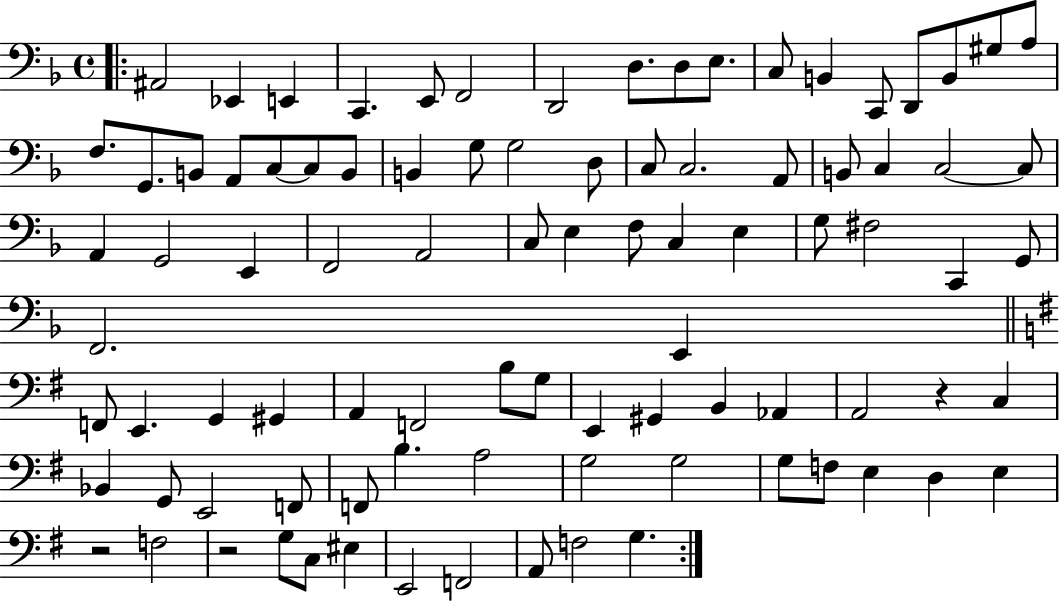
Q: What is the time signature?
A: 4/4